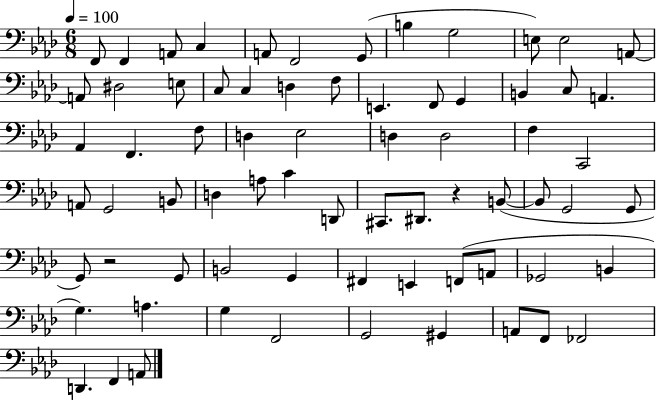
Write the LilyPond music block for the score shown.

{
  \clef bass
  \numericTimeSignature
  \time 6/8
  \key aes \major
  \tempo 4 = 100
  f,8 f,4 a,8 c4 | a,8 f,2 g,8( | b4 g2 | e8) e2 a,8~ | \break a,8 dis2 e8 | c8 c4 d4 f8 | e,4. f,8 g,4 | b,4 c8 a,4. | \break aes,4 f,4. f8 | d4 ees2 | d4 d2 | f4 c,2 | \break a,8 g,2 b,8 | d4 a8 c'4 d,8 | cis,8. dis,8. r4 b,8~( | b,8 g,2 g,8 | \break g,8) r2 g,8 | b,2 g,4 | fis,4 e,4 f,8( a,8 | ges,2 b,4 | \break g4.) a4. | g4 f,2 | g,2 gis,4 | a,8 f,8 fes,2 | \break d,4. f,4 a,8 | \bar "|."
}